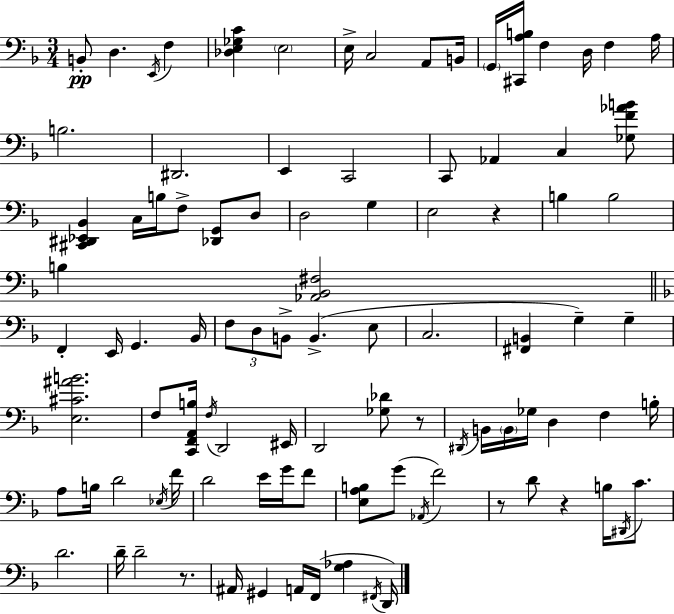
{
  \clef bass
  \numericTimeSignature
  \time 3/4
  \key f \major
  b,8-.\pp d4. \acciaccatura { e,16 } f4 | <des e ges c'>4 \parenthesize e2 | e16-> c2 a,8 b,16 | \parenthesize g,16 <cis, a b>16 f4 d16 f4 a16 | \break b2. | dis,2. | e,4 c,2 | c,8 aes,4 c4 <ges f' aes' b'>8 | \break <cis, dis, ees, bes,>4 c16 b16 f8-> <des, g,>8 d8 | d2 g4 | e2 r4 | b4 b2 | \break b4 <aes, bes, fis>2 | \bar "||" \break \key f \major f,4-. e,16 g,4. bes,16 | \tuplet 3/2 { f8 d8 b,8-> } b,4.->( e8 | c2. | <fis, b,>4 g4--) g4-- | \break <e cis' ais' b'>2. | f8 <c, f, a, b>16 \acciaccatura { f16 } d,2 eis,16 | d,2 <ges des'>8 r8 | \acciaccatura { dis,16 } b,16 \parenthesize b,16 ges16 d4 f4 b16-. | \break a8 b16 d'2 \acciaccatura { ees16 } f'16 | d'2 e'16 g'16 f'8 | <e a b>8 g'8( \acciaccatura { aes,16 } f'2) | r8 d'8 r4 b16 \acciaccatura { dis,16 } c'8. | \break d'2. | d'16-- d'2-- r8. | ais,16 gis,4 a,16 f,16( <g aes>4 \acciaccatura { fis,16 }) d,16 | \bar "|."
}